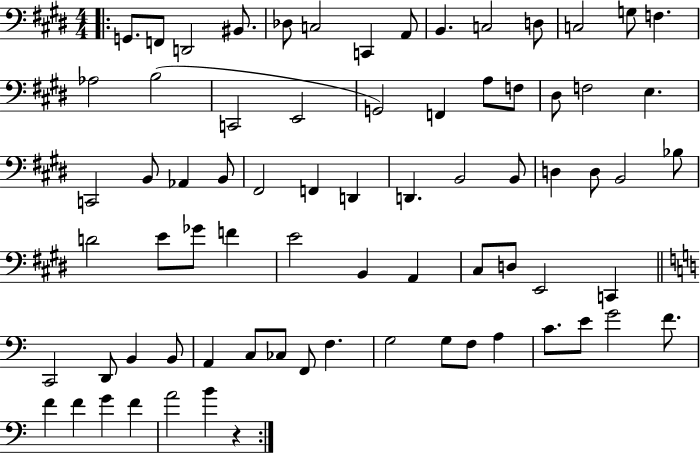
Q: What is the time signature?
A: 4/4